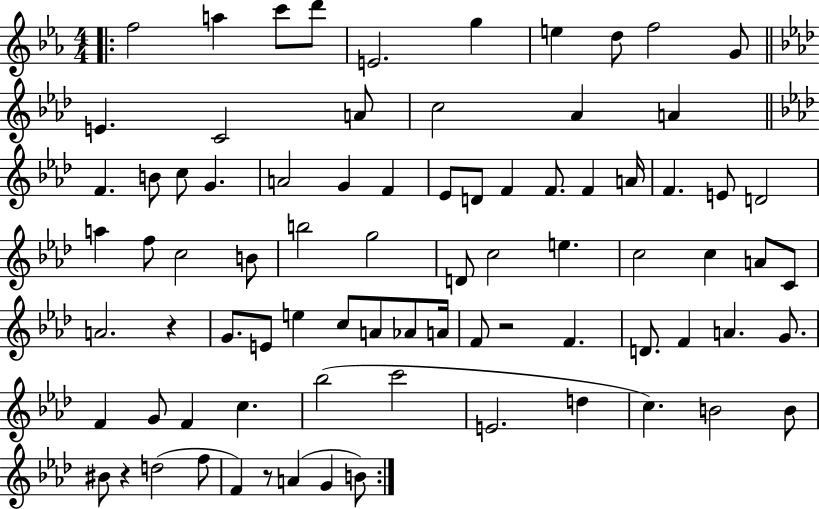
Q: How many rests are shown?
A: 4